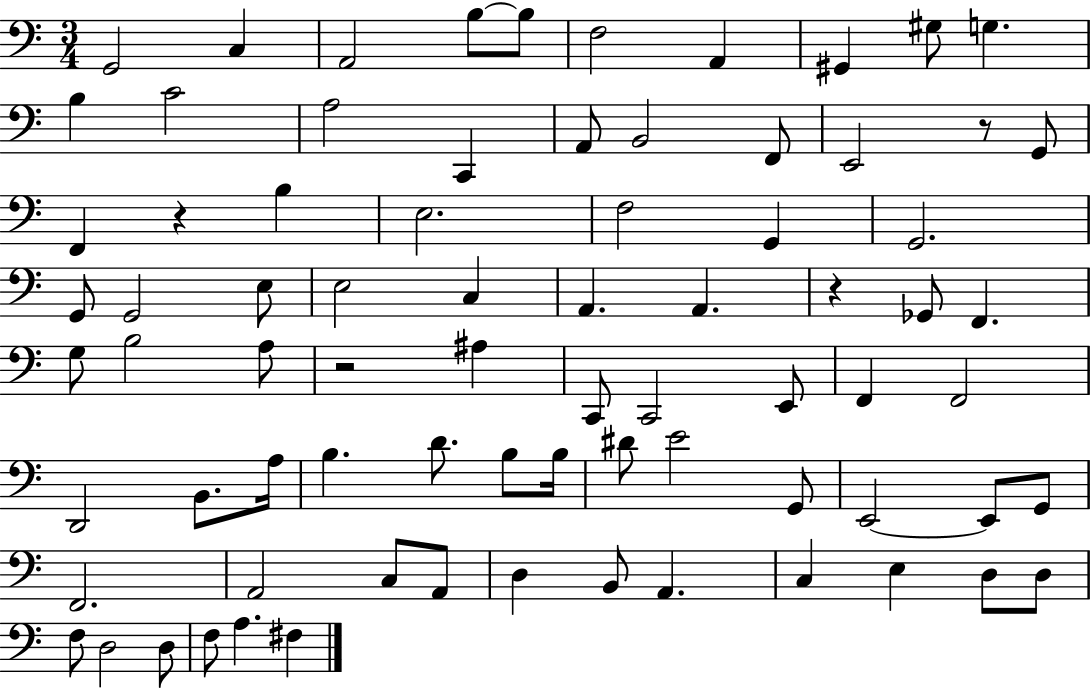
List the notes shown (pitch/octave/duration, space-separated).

G2/h C3/q A2/h B3/e B3/e F3/h A2/q G#2/q G#3/e G3/q. B3/q C4/h A3/h C2/q A2/e B2/h F2/e E2/h R/e G2/e F2/q R/q B3/q E3/h. F3/h G2/q G2/h. G2/e G2/h E3/e E3/h C3/q A2/q. A2/q. R/q Gb2/e F2/q. G3/e B3/h A3/e R/h A#3/q C2/e C2/h E2/e F2/q F2/h D2/h B2/e. A3/s B3/q. D4/e. B3/e B3/s D#4/e E4/h G2/e E2/h E2/e G2/e F2/h. A2/h C3/e A2/e D3/q B2/e A2/q. C3/q E3/q D3/e D3/e F3/e D3/h D3/e F3/e A3/q. F#3/q